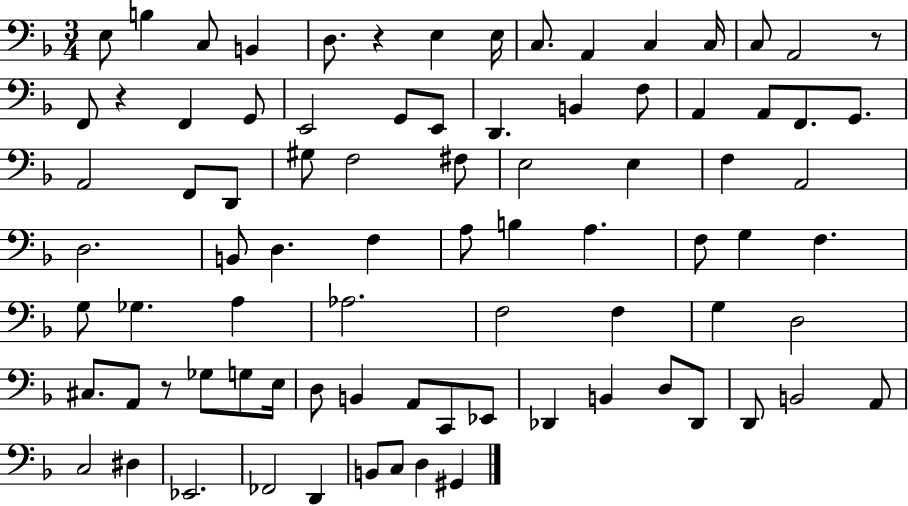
E3/e B3/q C3/e B2/q D3/e. R/q E3/q E3/s C3/e. A2/q C3/q C3/s C3/e A2/h R/e F2/e R/q F2/q G2/e E2/h G2/e E2/e D2/q. B2/q F3/e A2/q A2/e F2/e. G2/e. A2/h F2/e D2/e G#3/e F3/h F#3/e E3/h E3/q F3/q A2/h D3/h. B2/e D3/q. F3/q A3/e B3/q A3/q. F3/e G3/q F3/q. G3/e Gb3/q. A3/q Ab3/h. F3/h F3/q G3/q D3/h C#3/e. A2/e R/e Gb3/e G3/e E3/s D3/e B2/q A2/e C2/e Eb2/e Db2/q B2/q D3/e Db2/e D2/e B2/h A2/e C3/h D#3/q Eb2/h. Fb2/h D2/q B2/e C3/e D3/q G#2/q